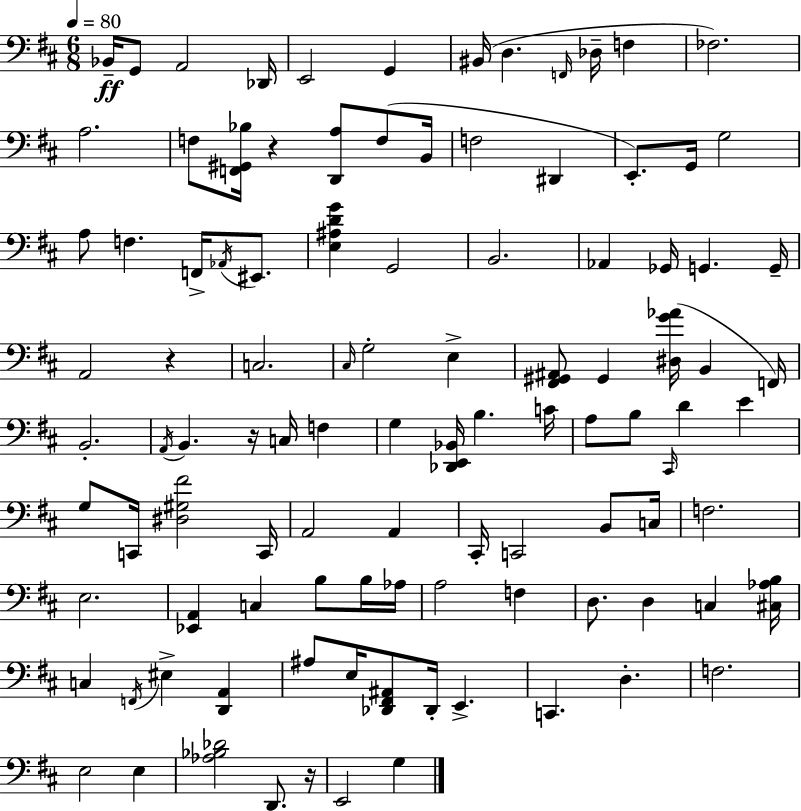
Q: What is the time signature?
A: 6/8